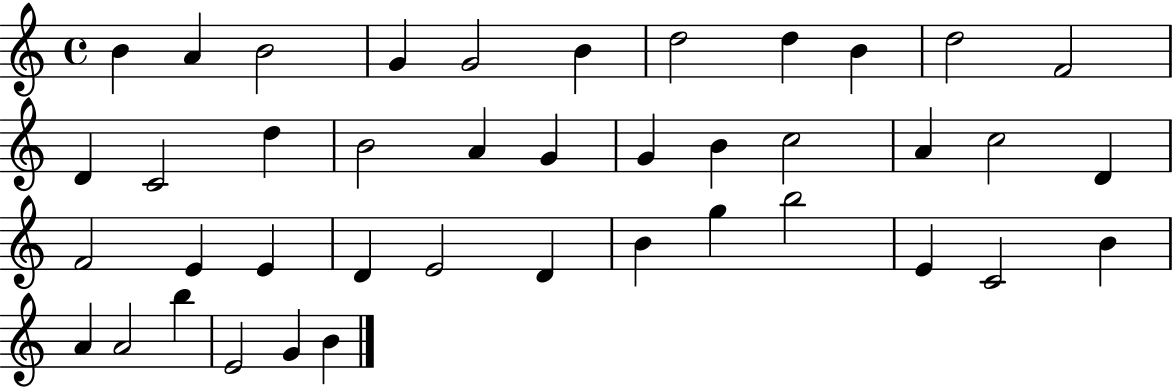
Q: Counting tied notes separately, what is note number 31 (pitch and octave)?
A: G5